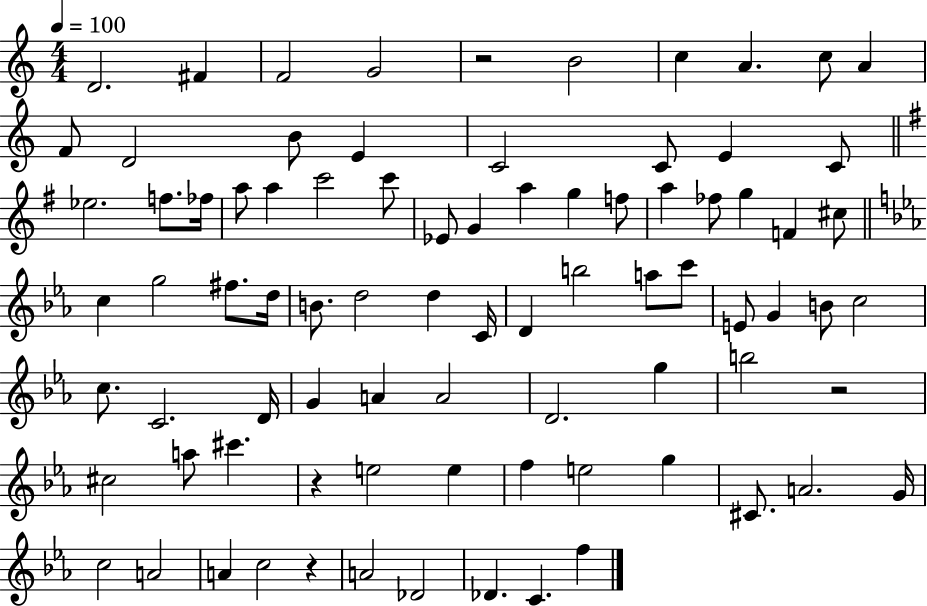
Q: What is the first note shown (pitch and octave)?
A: D4